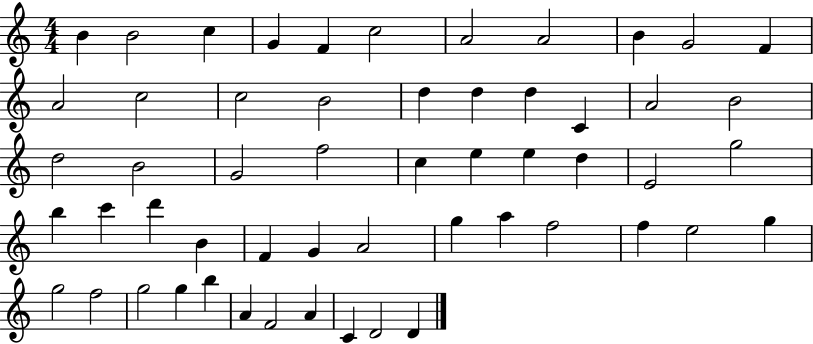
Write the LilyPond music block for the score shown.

{
  \clef treble
  \numericTimeSignature
  \time 4/4
  \key c \major
  b'4 b'2 c''4 | g'4 f'4 c''2 | a'2 a'2 | b'4 g'2 f'4 | \break a'2 c''2 | c''2 b'2 | d''4 d''4 d''4 c'4 | a'2 b'2 | \break d''2 b'2 | g'2 f''2 | c''4 e''4 e''4 d''4 | e'2 g''2 | \break b''4 c'''4 d'''4 b'4 | f'4 g'4 a'2 | g''4 a''4 f''2 | f''4 e''2 g''4 | \break g''2 f''2 | g''2 g''4 b''4 | a'4 f'2 a'4 | c'4 d'2 d'4 | \break \bar "|."
}